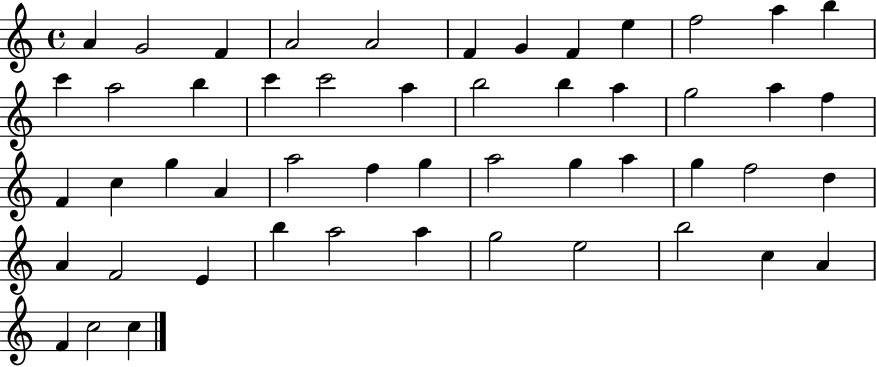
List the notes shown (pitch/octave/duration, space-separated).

A4/q G4/h F4/q A4/h A4/h F4/q G4/q F4/q E5/q F5/h A5/q B5/q C6/q A5/h B5/q C6/q C6/h A5/q B5/h B5/q A5/q G5/h A5/q F5/q F4/q C5/q G5/q A4/q A5/h F5/q G5/q A5/h G5/q A5/q G5/q F5/h D5/q A4/q F4/h E4/q B5/q A5/h A5/q G5/h E5/h B5/h C5/q A4/q F4/q C5/h C5/q